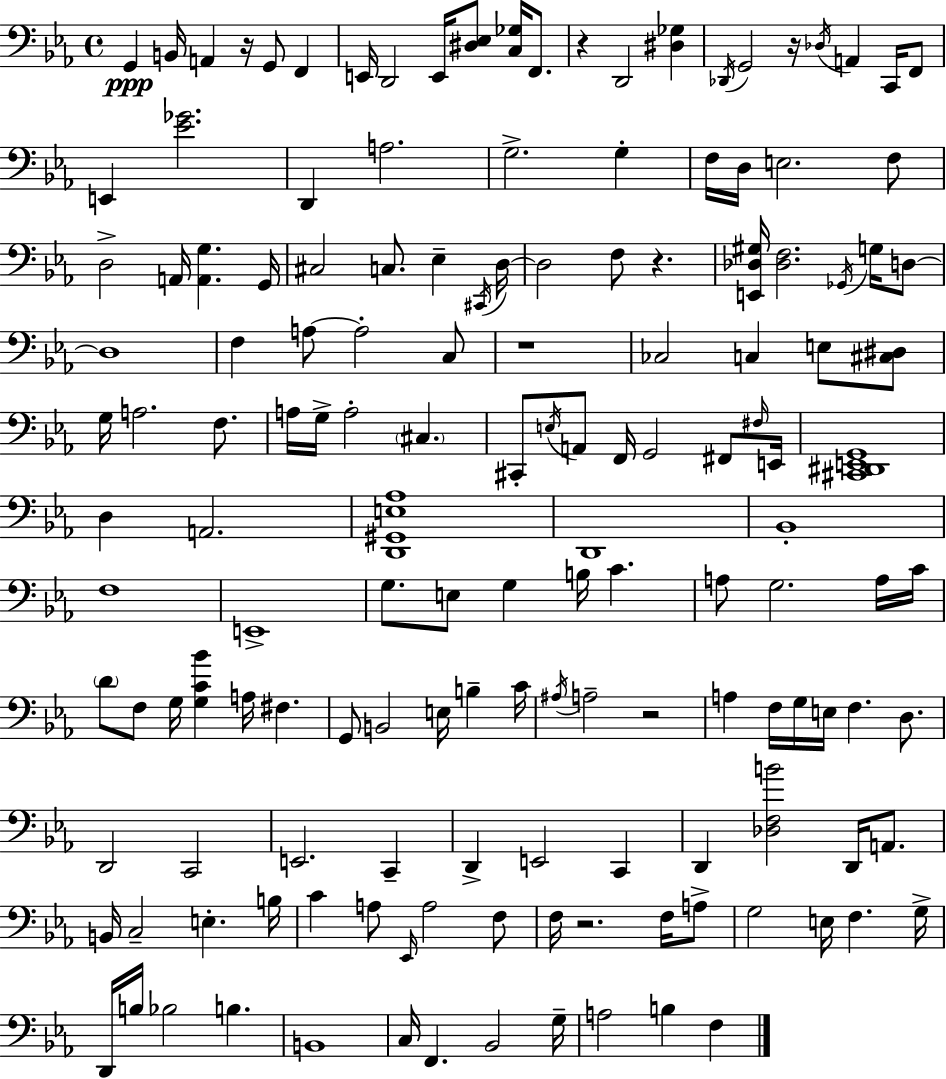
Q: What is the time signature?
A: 4/4